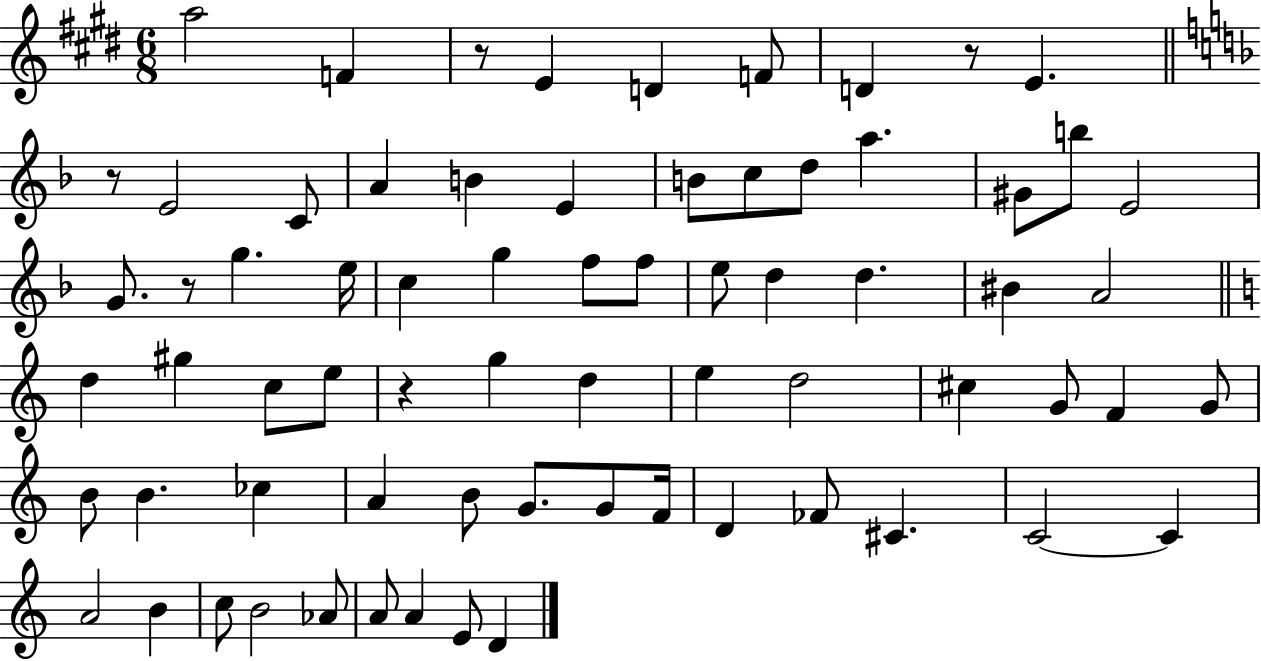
A5/h F4/q R/e E4/q D4/q F4/e D4/q R/e E4/q. R/e E4/h C4/e A4/q B4/q E4/q B4/e C5/e D5/e A5/q. G#4/e B5/e E4/h G4/e. R/e G5/q. E5/s C5/q G5/q F5/e F5/e E5/e D5/q D5/q. B#4/q A4/h D5/q G#5/q C5/e E5/e R/q G5/q D5/q E5/q D5/h C#5/q G4/e F4/q G4/e B4/e B4/q. Cb5/q A4/q B4/e G4/e. G4/e F4/s D4/q Fb4/e C#4/q. C4/h C4/q A4/h B4/q C5/e B4/h Ab4/e A4/e A4/q E4/e D4/q